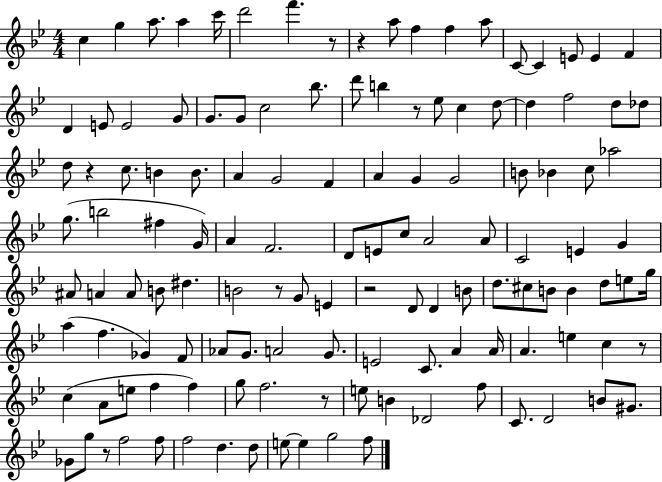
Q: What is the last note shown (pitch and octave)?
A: F5